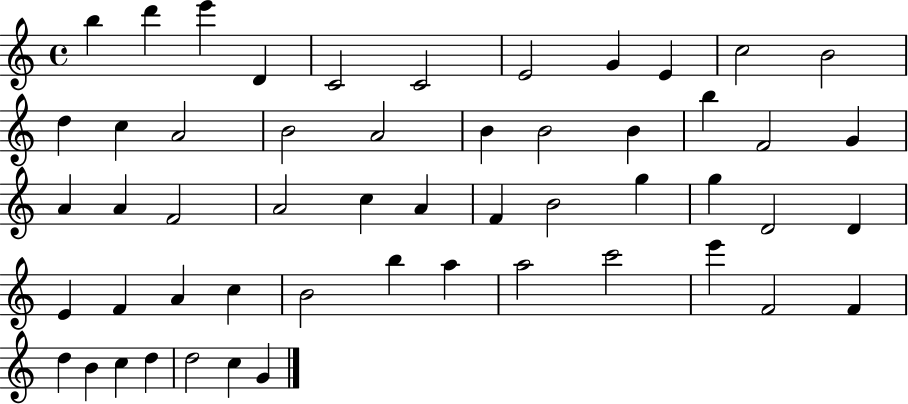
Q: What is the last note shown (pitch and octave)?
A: G4